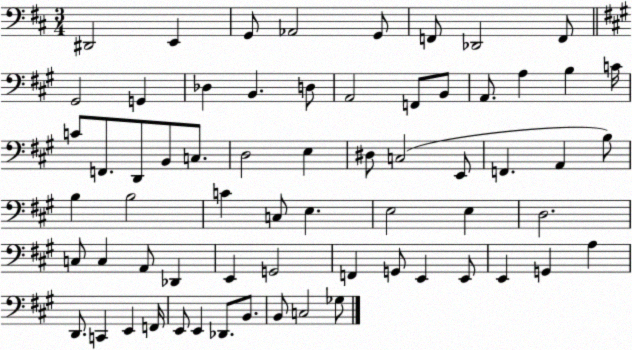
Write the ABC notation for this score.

X:1
T:
M:3/4
L:1/8
K:D clef=bass
^D,,4 E,,2 | G,, _A,,4 G,, | =F,, _D,,4 =F,, ||
K:A clef=bass
G,,4 =G,,2 | _D,2 B,,3 =D, | A,,4 =F,, B,, | A,,3/2 A,2 B,2 =C/2 |
=C =F,,3/2 D,, B,, =C,3/2 | D,4 E,2 | ^D, (=C,4 E,, | =F,,3 A,,2 B,) |
B,2 B,4 | =C2 =C, E,3 | E,4 E,2 | D,6 |
=C, =C,2 A,, _D,,2 | E,,2 =G,,4 | =F,,2 =G,, E,,2 E,, | E,,2 =G,,2 A,2 |
D,,3/2 =C,,2 E,,2 =F,,/2 | E,, E,,2 _D,,3/2 B,,3/2 | B,, =C,4 _G, |]